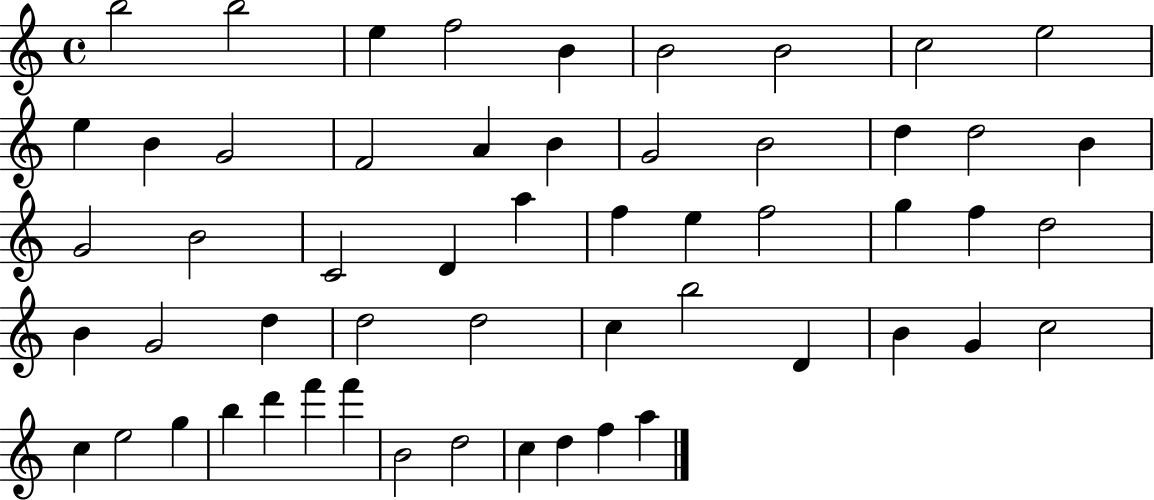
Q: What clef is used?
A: treble